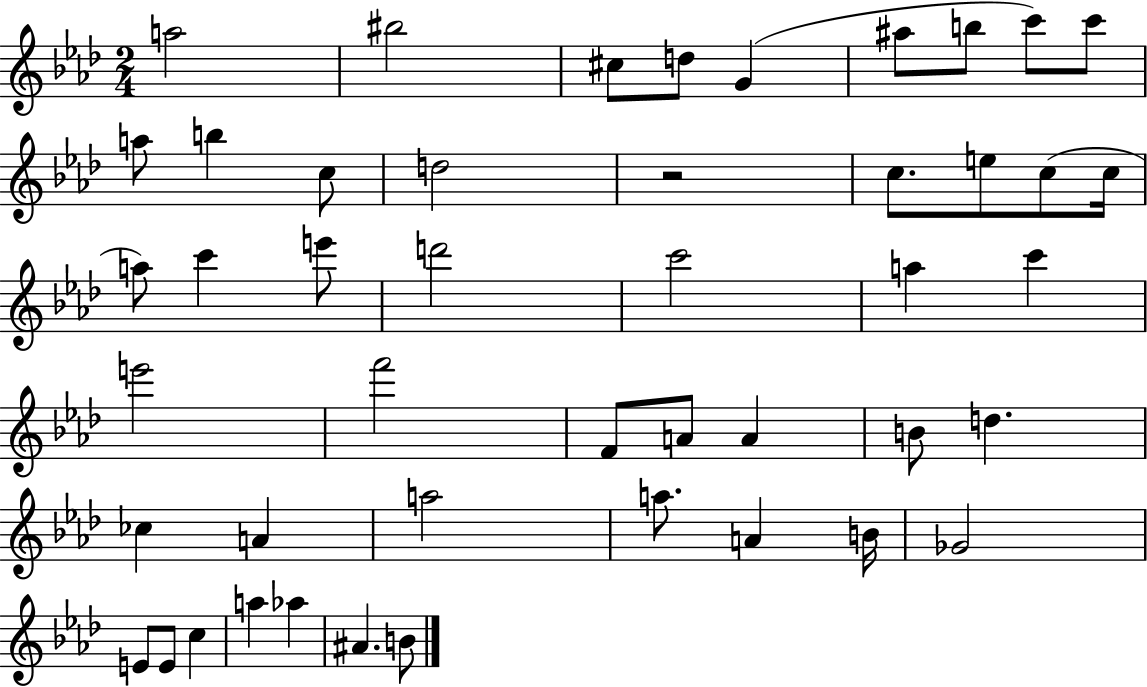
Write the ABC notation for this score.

X:1
T:
M:2/4
L:1/8
K:Ab
=a4 | ^b4 | ^c =d (G2 | ^a =b c') c' |
=a =b2 c | =d4 | z4 | c3/2 =e (c c/2 |
=a) c'2 =e' | =d'4 | c'4 | =a2 c'2 |
=e'4 | f'4 | F =A =A2 | =B =d3 |
_c2 =A2 | =a4 | =a3/2 =A2 =B/2 | _G4 |
=E =E c2 | =a2 _a2 | ^A3 =B |]